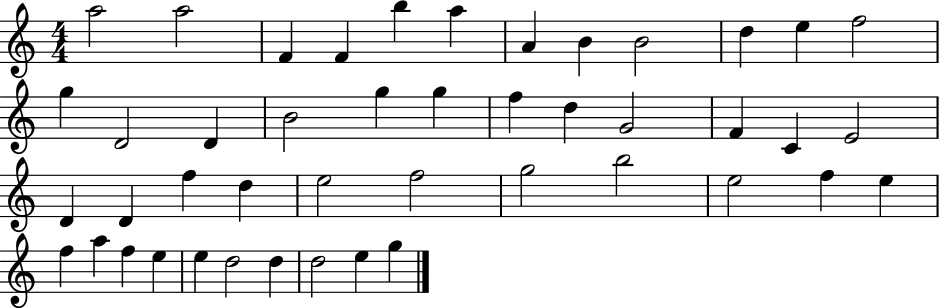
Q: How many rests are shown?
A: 0